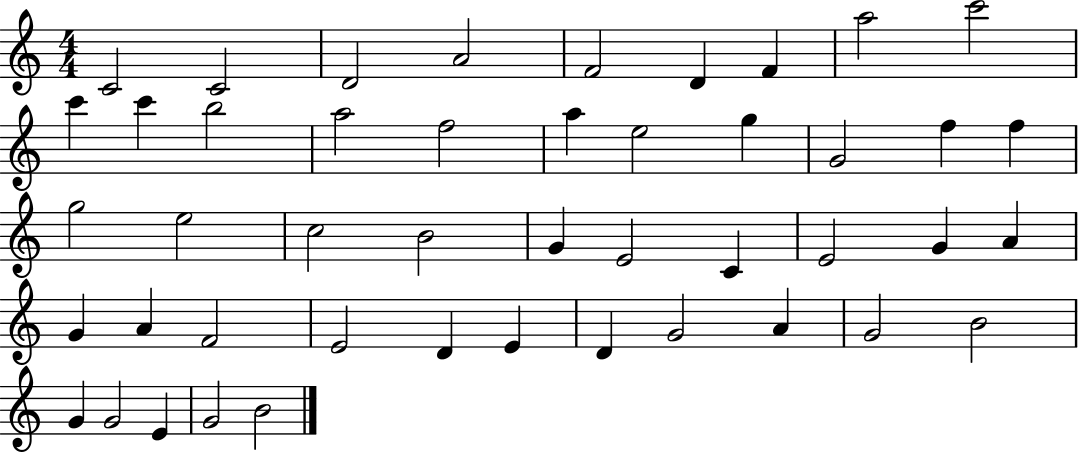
X:1
T:
M:4/4
L:1/8
K:C
C4 C4 | D4 A4 | F4 D2 F2 | a4 c'4 |
c'2 c'2 b4 | a4 f4 | a2 e4 g2 | G4 f2 f2 |
g4 e4 | c4 B4 | G2 E4 C2 | E4 G2 A2 |
G2 A2 F4 | E4 D2 E2 | D2 G4 A2 | G4 B4 |
G2 G4 E2 | G4 B4 |]